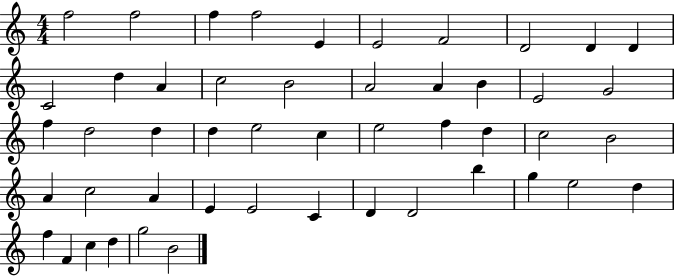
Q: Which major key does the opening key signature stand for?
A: C major